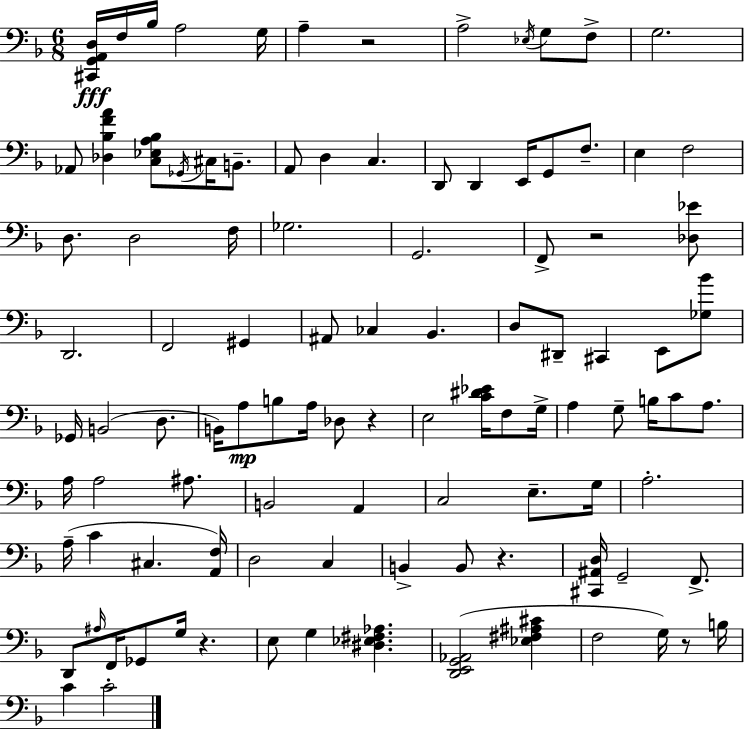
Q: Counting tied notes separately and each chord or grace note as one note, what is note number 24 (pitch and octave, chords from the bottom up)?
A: G2